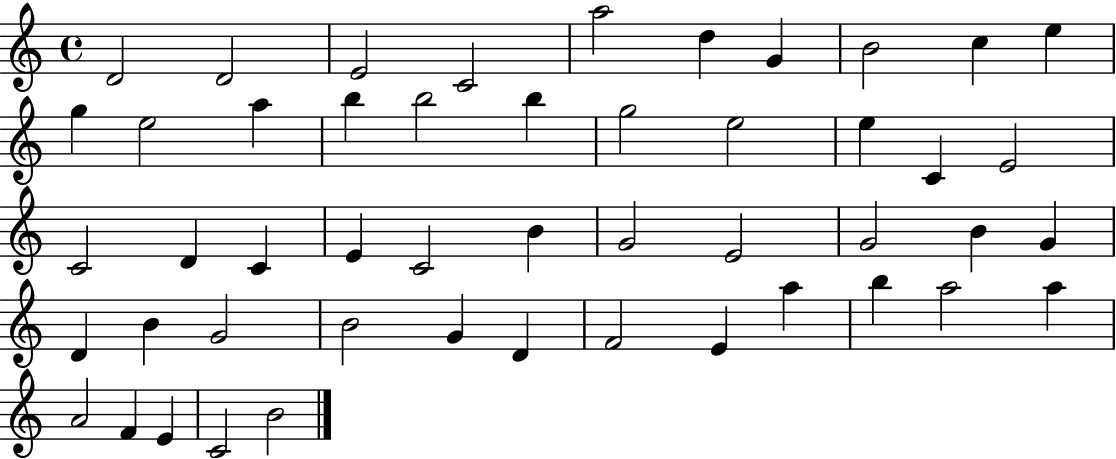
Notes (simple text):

D4/h D4/h E4/h C4/h A5/h D5/q G4/q B4/h C5/q E5/q G5/q E5/h A5/q B5/q B5/h B5/q G5/h E5/h E5/q C4/q E4/h C4/h D4/q C4/q E4/q C4/h B4/q G4/h E4/h G4/h B4/q G4/q D4/q B4/q G4/h B4/h G4/q D4/q F4/h E4/q A5/q B5/q A5/h A5/q A4/h F4/q E4/q C4/h B4/h